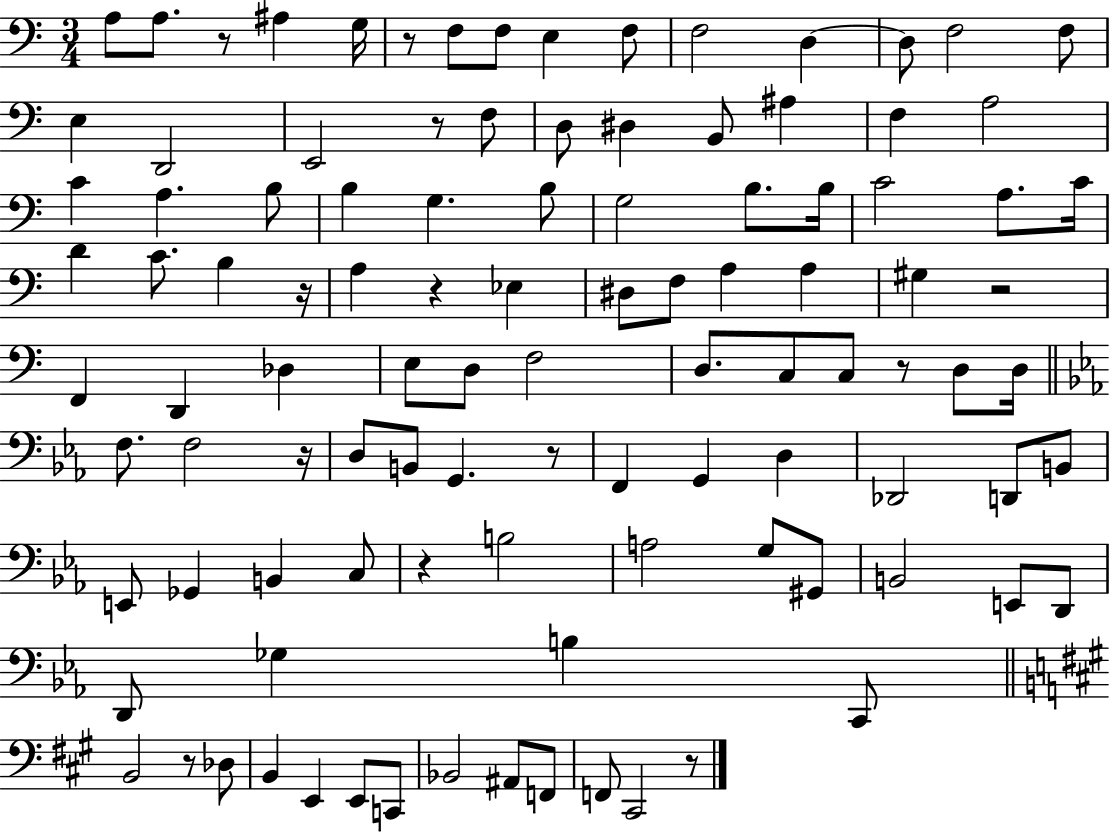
A3/e A3/e. R/e A#3/q G3/s R/e F3/e F3/e E3/q F3/e F3/h D3/q D3/e F3/h F3/e E3/q D2/h E2/h R/e F3/e D3/e D#3/q B2/e A#3/q F3/q A3/h C4/q A3/q. B3/e B3/q G3/q. B3/e G3/h B3/e. B3/s C4/h A3/e. C4/s D4/q C4/e. B3/q R/s A3/q R/q Eb3/q D#3/e F3/e A3/q A3/q G#3/q R/h F2/q D2/q Db3/q E3/e D3/e F3/h D3/e. C3/e C3/e R/e D3/e D3/s F3/e. F3/h R/s D3/e B2/e G2/q. R/e F2/q G2/q D3/q Db2/h D2/e B2/e E2/e Gb2/q B2/q C3/e R/q B3/h A3/h G3/e G#2/e B2/h E2/e D2/e D2/e Gb3/q B3/q C2/e B2/h R/e Db3/e B2/q E2/q E2/e C2/e Bb2/h A#2/e F2/e F2/e C#2/h R/e